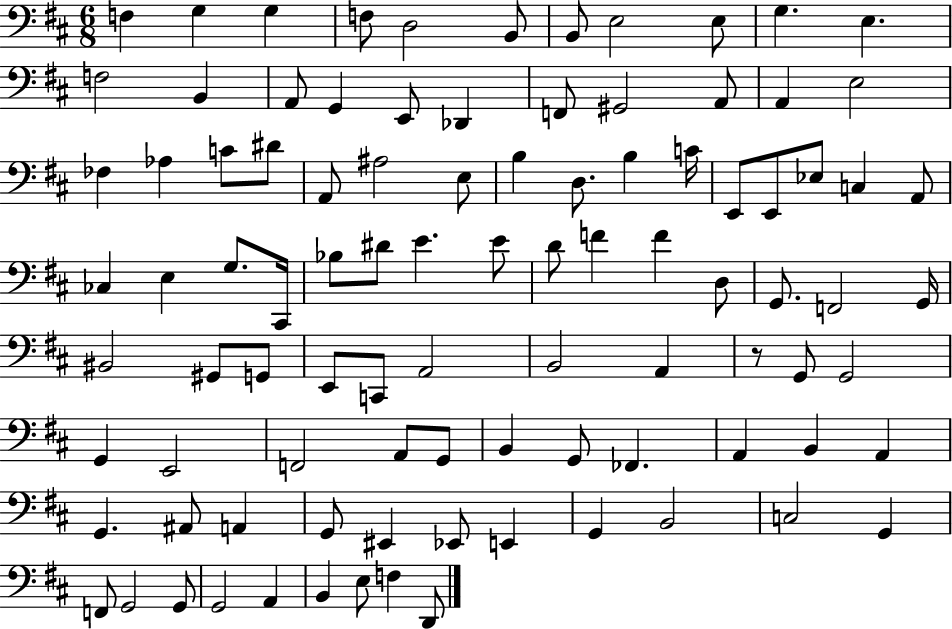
{
  \clef bass
  \numericTimeSignature
  \time 6/8
  \key d \major
  f4 g4 g4 | f8 d2 b,8 | b,8 e2 e8 | g4. e4. | \break f2 b,4 | a,8 g,4 e,8 des,4 | f,8 gis,2 a,8 | a,4 e2 | \break fes4 aes4 c'8 dis'8 | a,8 ais2 e8 | b4 d8. b4 c'16 | e,8 e,8 ees8 c4 a,8 | \break ces4 e4 g8. cis,16 | bes8 dis'8 e'4. e'8 | d'8 f'4 f'4 d8 | g,8. f,2 g,16 | \break bis,2 gis,8 g,8 | e,8 c,8 a,2 | b,2 a,4 | r8 g,8 g,2 | \break g,4 e,2 | f,2 a,8 g,8 | b,4 g,8 fes,4. | a,4 b,4 a,4 | \break g,4. ais,8 a,4 | g,8 eis,4 ees,8 e,4 | g,4 b,2 | c2 g,4 | \break f,8 g,2 g,8 | g,2 a,4 | b,4 e8 f4 d,8 | \bar "|."
}